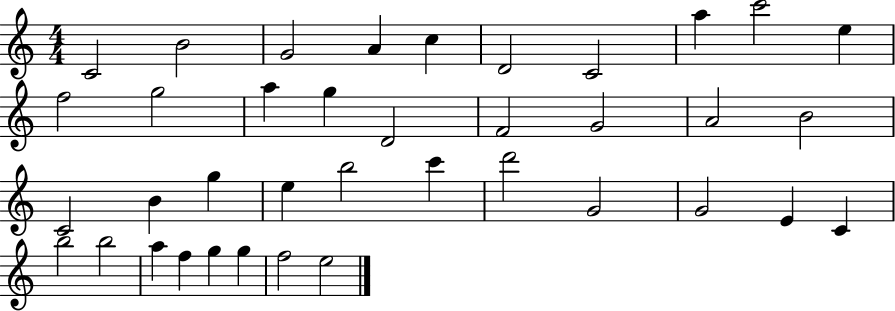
X:1
T:
M:4/4
L:1/8
K:C
C4 B4 | G4 A2 c2 | D4 C4 | a2 c'4 e2 |
f4 g4 | a2 g2 D4 | F4 G4 | A4 B4 |
C4 B2 g2 | e2 b4 c'2 | d'4 G4 | G4 E2 C2 |
b4 b4 | a2 f2 g2 g2 | f4 e4 |]